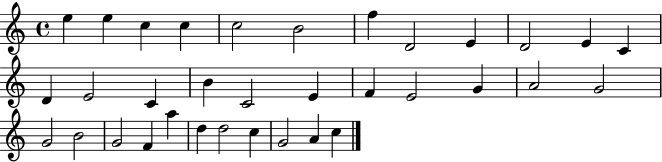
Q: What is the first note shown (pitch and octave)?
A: E5